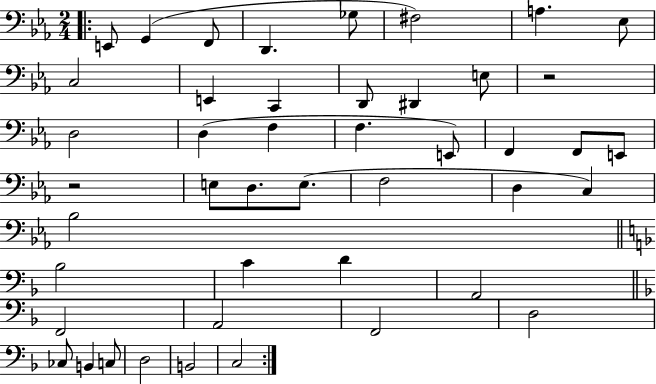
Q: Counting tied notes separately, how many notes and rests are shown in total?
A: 45